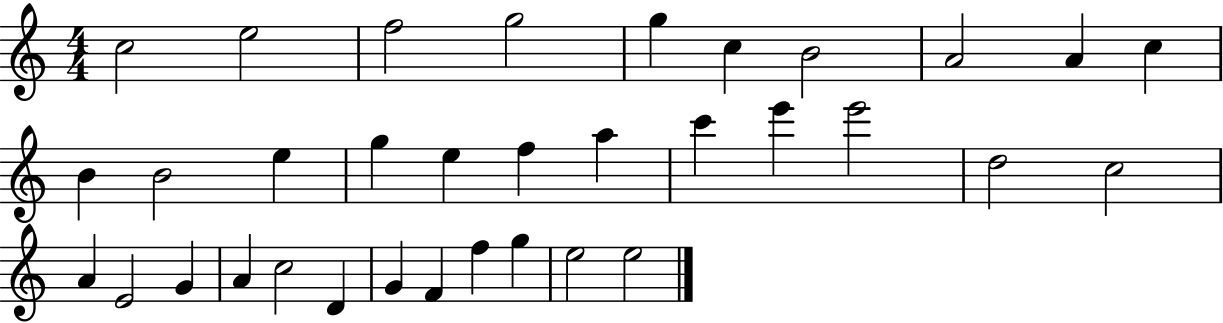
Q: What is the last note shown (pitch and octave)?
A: E5